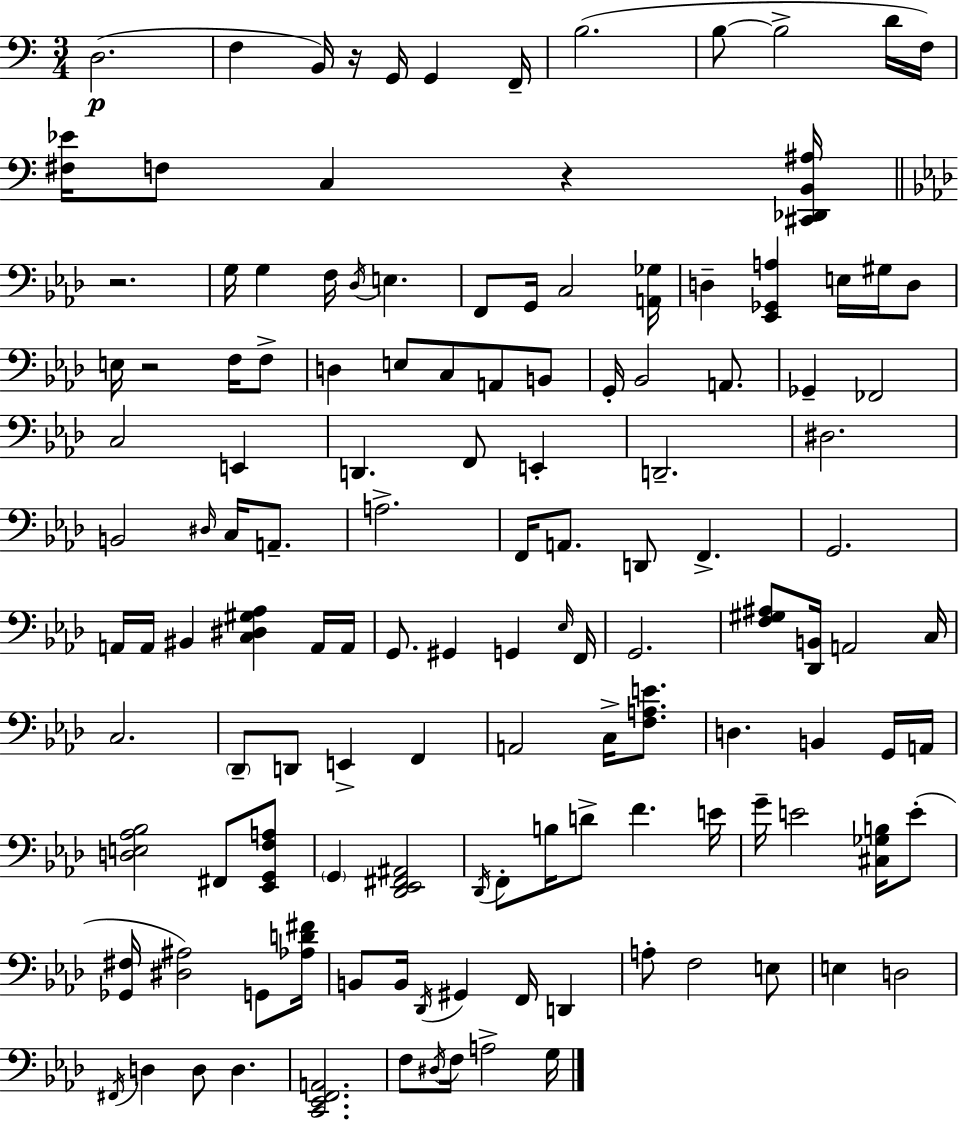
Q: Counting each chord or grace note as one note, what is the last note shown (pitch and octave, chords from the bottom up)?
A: G3